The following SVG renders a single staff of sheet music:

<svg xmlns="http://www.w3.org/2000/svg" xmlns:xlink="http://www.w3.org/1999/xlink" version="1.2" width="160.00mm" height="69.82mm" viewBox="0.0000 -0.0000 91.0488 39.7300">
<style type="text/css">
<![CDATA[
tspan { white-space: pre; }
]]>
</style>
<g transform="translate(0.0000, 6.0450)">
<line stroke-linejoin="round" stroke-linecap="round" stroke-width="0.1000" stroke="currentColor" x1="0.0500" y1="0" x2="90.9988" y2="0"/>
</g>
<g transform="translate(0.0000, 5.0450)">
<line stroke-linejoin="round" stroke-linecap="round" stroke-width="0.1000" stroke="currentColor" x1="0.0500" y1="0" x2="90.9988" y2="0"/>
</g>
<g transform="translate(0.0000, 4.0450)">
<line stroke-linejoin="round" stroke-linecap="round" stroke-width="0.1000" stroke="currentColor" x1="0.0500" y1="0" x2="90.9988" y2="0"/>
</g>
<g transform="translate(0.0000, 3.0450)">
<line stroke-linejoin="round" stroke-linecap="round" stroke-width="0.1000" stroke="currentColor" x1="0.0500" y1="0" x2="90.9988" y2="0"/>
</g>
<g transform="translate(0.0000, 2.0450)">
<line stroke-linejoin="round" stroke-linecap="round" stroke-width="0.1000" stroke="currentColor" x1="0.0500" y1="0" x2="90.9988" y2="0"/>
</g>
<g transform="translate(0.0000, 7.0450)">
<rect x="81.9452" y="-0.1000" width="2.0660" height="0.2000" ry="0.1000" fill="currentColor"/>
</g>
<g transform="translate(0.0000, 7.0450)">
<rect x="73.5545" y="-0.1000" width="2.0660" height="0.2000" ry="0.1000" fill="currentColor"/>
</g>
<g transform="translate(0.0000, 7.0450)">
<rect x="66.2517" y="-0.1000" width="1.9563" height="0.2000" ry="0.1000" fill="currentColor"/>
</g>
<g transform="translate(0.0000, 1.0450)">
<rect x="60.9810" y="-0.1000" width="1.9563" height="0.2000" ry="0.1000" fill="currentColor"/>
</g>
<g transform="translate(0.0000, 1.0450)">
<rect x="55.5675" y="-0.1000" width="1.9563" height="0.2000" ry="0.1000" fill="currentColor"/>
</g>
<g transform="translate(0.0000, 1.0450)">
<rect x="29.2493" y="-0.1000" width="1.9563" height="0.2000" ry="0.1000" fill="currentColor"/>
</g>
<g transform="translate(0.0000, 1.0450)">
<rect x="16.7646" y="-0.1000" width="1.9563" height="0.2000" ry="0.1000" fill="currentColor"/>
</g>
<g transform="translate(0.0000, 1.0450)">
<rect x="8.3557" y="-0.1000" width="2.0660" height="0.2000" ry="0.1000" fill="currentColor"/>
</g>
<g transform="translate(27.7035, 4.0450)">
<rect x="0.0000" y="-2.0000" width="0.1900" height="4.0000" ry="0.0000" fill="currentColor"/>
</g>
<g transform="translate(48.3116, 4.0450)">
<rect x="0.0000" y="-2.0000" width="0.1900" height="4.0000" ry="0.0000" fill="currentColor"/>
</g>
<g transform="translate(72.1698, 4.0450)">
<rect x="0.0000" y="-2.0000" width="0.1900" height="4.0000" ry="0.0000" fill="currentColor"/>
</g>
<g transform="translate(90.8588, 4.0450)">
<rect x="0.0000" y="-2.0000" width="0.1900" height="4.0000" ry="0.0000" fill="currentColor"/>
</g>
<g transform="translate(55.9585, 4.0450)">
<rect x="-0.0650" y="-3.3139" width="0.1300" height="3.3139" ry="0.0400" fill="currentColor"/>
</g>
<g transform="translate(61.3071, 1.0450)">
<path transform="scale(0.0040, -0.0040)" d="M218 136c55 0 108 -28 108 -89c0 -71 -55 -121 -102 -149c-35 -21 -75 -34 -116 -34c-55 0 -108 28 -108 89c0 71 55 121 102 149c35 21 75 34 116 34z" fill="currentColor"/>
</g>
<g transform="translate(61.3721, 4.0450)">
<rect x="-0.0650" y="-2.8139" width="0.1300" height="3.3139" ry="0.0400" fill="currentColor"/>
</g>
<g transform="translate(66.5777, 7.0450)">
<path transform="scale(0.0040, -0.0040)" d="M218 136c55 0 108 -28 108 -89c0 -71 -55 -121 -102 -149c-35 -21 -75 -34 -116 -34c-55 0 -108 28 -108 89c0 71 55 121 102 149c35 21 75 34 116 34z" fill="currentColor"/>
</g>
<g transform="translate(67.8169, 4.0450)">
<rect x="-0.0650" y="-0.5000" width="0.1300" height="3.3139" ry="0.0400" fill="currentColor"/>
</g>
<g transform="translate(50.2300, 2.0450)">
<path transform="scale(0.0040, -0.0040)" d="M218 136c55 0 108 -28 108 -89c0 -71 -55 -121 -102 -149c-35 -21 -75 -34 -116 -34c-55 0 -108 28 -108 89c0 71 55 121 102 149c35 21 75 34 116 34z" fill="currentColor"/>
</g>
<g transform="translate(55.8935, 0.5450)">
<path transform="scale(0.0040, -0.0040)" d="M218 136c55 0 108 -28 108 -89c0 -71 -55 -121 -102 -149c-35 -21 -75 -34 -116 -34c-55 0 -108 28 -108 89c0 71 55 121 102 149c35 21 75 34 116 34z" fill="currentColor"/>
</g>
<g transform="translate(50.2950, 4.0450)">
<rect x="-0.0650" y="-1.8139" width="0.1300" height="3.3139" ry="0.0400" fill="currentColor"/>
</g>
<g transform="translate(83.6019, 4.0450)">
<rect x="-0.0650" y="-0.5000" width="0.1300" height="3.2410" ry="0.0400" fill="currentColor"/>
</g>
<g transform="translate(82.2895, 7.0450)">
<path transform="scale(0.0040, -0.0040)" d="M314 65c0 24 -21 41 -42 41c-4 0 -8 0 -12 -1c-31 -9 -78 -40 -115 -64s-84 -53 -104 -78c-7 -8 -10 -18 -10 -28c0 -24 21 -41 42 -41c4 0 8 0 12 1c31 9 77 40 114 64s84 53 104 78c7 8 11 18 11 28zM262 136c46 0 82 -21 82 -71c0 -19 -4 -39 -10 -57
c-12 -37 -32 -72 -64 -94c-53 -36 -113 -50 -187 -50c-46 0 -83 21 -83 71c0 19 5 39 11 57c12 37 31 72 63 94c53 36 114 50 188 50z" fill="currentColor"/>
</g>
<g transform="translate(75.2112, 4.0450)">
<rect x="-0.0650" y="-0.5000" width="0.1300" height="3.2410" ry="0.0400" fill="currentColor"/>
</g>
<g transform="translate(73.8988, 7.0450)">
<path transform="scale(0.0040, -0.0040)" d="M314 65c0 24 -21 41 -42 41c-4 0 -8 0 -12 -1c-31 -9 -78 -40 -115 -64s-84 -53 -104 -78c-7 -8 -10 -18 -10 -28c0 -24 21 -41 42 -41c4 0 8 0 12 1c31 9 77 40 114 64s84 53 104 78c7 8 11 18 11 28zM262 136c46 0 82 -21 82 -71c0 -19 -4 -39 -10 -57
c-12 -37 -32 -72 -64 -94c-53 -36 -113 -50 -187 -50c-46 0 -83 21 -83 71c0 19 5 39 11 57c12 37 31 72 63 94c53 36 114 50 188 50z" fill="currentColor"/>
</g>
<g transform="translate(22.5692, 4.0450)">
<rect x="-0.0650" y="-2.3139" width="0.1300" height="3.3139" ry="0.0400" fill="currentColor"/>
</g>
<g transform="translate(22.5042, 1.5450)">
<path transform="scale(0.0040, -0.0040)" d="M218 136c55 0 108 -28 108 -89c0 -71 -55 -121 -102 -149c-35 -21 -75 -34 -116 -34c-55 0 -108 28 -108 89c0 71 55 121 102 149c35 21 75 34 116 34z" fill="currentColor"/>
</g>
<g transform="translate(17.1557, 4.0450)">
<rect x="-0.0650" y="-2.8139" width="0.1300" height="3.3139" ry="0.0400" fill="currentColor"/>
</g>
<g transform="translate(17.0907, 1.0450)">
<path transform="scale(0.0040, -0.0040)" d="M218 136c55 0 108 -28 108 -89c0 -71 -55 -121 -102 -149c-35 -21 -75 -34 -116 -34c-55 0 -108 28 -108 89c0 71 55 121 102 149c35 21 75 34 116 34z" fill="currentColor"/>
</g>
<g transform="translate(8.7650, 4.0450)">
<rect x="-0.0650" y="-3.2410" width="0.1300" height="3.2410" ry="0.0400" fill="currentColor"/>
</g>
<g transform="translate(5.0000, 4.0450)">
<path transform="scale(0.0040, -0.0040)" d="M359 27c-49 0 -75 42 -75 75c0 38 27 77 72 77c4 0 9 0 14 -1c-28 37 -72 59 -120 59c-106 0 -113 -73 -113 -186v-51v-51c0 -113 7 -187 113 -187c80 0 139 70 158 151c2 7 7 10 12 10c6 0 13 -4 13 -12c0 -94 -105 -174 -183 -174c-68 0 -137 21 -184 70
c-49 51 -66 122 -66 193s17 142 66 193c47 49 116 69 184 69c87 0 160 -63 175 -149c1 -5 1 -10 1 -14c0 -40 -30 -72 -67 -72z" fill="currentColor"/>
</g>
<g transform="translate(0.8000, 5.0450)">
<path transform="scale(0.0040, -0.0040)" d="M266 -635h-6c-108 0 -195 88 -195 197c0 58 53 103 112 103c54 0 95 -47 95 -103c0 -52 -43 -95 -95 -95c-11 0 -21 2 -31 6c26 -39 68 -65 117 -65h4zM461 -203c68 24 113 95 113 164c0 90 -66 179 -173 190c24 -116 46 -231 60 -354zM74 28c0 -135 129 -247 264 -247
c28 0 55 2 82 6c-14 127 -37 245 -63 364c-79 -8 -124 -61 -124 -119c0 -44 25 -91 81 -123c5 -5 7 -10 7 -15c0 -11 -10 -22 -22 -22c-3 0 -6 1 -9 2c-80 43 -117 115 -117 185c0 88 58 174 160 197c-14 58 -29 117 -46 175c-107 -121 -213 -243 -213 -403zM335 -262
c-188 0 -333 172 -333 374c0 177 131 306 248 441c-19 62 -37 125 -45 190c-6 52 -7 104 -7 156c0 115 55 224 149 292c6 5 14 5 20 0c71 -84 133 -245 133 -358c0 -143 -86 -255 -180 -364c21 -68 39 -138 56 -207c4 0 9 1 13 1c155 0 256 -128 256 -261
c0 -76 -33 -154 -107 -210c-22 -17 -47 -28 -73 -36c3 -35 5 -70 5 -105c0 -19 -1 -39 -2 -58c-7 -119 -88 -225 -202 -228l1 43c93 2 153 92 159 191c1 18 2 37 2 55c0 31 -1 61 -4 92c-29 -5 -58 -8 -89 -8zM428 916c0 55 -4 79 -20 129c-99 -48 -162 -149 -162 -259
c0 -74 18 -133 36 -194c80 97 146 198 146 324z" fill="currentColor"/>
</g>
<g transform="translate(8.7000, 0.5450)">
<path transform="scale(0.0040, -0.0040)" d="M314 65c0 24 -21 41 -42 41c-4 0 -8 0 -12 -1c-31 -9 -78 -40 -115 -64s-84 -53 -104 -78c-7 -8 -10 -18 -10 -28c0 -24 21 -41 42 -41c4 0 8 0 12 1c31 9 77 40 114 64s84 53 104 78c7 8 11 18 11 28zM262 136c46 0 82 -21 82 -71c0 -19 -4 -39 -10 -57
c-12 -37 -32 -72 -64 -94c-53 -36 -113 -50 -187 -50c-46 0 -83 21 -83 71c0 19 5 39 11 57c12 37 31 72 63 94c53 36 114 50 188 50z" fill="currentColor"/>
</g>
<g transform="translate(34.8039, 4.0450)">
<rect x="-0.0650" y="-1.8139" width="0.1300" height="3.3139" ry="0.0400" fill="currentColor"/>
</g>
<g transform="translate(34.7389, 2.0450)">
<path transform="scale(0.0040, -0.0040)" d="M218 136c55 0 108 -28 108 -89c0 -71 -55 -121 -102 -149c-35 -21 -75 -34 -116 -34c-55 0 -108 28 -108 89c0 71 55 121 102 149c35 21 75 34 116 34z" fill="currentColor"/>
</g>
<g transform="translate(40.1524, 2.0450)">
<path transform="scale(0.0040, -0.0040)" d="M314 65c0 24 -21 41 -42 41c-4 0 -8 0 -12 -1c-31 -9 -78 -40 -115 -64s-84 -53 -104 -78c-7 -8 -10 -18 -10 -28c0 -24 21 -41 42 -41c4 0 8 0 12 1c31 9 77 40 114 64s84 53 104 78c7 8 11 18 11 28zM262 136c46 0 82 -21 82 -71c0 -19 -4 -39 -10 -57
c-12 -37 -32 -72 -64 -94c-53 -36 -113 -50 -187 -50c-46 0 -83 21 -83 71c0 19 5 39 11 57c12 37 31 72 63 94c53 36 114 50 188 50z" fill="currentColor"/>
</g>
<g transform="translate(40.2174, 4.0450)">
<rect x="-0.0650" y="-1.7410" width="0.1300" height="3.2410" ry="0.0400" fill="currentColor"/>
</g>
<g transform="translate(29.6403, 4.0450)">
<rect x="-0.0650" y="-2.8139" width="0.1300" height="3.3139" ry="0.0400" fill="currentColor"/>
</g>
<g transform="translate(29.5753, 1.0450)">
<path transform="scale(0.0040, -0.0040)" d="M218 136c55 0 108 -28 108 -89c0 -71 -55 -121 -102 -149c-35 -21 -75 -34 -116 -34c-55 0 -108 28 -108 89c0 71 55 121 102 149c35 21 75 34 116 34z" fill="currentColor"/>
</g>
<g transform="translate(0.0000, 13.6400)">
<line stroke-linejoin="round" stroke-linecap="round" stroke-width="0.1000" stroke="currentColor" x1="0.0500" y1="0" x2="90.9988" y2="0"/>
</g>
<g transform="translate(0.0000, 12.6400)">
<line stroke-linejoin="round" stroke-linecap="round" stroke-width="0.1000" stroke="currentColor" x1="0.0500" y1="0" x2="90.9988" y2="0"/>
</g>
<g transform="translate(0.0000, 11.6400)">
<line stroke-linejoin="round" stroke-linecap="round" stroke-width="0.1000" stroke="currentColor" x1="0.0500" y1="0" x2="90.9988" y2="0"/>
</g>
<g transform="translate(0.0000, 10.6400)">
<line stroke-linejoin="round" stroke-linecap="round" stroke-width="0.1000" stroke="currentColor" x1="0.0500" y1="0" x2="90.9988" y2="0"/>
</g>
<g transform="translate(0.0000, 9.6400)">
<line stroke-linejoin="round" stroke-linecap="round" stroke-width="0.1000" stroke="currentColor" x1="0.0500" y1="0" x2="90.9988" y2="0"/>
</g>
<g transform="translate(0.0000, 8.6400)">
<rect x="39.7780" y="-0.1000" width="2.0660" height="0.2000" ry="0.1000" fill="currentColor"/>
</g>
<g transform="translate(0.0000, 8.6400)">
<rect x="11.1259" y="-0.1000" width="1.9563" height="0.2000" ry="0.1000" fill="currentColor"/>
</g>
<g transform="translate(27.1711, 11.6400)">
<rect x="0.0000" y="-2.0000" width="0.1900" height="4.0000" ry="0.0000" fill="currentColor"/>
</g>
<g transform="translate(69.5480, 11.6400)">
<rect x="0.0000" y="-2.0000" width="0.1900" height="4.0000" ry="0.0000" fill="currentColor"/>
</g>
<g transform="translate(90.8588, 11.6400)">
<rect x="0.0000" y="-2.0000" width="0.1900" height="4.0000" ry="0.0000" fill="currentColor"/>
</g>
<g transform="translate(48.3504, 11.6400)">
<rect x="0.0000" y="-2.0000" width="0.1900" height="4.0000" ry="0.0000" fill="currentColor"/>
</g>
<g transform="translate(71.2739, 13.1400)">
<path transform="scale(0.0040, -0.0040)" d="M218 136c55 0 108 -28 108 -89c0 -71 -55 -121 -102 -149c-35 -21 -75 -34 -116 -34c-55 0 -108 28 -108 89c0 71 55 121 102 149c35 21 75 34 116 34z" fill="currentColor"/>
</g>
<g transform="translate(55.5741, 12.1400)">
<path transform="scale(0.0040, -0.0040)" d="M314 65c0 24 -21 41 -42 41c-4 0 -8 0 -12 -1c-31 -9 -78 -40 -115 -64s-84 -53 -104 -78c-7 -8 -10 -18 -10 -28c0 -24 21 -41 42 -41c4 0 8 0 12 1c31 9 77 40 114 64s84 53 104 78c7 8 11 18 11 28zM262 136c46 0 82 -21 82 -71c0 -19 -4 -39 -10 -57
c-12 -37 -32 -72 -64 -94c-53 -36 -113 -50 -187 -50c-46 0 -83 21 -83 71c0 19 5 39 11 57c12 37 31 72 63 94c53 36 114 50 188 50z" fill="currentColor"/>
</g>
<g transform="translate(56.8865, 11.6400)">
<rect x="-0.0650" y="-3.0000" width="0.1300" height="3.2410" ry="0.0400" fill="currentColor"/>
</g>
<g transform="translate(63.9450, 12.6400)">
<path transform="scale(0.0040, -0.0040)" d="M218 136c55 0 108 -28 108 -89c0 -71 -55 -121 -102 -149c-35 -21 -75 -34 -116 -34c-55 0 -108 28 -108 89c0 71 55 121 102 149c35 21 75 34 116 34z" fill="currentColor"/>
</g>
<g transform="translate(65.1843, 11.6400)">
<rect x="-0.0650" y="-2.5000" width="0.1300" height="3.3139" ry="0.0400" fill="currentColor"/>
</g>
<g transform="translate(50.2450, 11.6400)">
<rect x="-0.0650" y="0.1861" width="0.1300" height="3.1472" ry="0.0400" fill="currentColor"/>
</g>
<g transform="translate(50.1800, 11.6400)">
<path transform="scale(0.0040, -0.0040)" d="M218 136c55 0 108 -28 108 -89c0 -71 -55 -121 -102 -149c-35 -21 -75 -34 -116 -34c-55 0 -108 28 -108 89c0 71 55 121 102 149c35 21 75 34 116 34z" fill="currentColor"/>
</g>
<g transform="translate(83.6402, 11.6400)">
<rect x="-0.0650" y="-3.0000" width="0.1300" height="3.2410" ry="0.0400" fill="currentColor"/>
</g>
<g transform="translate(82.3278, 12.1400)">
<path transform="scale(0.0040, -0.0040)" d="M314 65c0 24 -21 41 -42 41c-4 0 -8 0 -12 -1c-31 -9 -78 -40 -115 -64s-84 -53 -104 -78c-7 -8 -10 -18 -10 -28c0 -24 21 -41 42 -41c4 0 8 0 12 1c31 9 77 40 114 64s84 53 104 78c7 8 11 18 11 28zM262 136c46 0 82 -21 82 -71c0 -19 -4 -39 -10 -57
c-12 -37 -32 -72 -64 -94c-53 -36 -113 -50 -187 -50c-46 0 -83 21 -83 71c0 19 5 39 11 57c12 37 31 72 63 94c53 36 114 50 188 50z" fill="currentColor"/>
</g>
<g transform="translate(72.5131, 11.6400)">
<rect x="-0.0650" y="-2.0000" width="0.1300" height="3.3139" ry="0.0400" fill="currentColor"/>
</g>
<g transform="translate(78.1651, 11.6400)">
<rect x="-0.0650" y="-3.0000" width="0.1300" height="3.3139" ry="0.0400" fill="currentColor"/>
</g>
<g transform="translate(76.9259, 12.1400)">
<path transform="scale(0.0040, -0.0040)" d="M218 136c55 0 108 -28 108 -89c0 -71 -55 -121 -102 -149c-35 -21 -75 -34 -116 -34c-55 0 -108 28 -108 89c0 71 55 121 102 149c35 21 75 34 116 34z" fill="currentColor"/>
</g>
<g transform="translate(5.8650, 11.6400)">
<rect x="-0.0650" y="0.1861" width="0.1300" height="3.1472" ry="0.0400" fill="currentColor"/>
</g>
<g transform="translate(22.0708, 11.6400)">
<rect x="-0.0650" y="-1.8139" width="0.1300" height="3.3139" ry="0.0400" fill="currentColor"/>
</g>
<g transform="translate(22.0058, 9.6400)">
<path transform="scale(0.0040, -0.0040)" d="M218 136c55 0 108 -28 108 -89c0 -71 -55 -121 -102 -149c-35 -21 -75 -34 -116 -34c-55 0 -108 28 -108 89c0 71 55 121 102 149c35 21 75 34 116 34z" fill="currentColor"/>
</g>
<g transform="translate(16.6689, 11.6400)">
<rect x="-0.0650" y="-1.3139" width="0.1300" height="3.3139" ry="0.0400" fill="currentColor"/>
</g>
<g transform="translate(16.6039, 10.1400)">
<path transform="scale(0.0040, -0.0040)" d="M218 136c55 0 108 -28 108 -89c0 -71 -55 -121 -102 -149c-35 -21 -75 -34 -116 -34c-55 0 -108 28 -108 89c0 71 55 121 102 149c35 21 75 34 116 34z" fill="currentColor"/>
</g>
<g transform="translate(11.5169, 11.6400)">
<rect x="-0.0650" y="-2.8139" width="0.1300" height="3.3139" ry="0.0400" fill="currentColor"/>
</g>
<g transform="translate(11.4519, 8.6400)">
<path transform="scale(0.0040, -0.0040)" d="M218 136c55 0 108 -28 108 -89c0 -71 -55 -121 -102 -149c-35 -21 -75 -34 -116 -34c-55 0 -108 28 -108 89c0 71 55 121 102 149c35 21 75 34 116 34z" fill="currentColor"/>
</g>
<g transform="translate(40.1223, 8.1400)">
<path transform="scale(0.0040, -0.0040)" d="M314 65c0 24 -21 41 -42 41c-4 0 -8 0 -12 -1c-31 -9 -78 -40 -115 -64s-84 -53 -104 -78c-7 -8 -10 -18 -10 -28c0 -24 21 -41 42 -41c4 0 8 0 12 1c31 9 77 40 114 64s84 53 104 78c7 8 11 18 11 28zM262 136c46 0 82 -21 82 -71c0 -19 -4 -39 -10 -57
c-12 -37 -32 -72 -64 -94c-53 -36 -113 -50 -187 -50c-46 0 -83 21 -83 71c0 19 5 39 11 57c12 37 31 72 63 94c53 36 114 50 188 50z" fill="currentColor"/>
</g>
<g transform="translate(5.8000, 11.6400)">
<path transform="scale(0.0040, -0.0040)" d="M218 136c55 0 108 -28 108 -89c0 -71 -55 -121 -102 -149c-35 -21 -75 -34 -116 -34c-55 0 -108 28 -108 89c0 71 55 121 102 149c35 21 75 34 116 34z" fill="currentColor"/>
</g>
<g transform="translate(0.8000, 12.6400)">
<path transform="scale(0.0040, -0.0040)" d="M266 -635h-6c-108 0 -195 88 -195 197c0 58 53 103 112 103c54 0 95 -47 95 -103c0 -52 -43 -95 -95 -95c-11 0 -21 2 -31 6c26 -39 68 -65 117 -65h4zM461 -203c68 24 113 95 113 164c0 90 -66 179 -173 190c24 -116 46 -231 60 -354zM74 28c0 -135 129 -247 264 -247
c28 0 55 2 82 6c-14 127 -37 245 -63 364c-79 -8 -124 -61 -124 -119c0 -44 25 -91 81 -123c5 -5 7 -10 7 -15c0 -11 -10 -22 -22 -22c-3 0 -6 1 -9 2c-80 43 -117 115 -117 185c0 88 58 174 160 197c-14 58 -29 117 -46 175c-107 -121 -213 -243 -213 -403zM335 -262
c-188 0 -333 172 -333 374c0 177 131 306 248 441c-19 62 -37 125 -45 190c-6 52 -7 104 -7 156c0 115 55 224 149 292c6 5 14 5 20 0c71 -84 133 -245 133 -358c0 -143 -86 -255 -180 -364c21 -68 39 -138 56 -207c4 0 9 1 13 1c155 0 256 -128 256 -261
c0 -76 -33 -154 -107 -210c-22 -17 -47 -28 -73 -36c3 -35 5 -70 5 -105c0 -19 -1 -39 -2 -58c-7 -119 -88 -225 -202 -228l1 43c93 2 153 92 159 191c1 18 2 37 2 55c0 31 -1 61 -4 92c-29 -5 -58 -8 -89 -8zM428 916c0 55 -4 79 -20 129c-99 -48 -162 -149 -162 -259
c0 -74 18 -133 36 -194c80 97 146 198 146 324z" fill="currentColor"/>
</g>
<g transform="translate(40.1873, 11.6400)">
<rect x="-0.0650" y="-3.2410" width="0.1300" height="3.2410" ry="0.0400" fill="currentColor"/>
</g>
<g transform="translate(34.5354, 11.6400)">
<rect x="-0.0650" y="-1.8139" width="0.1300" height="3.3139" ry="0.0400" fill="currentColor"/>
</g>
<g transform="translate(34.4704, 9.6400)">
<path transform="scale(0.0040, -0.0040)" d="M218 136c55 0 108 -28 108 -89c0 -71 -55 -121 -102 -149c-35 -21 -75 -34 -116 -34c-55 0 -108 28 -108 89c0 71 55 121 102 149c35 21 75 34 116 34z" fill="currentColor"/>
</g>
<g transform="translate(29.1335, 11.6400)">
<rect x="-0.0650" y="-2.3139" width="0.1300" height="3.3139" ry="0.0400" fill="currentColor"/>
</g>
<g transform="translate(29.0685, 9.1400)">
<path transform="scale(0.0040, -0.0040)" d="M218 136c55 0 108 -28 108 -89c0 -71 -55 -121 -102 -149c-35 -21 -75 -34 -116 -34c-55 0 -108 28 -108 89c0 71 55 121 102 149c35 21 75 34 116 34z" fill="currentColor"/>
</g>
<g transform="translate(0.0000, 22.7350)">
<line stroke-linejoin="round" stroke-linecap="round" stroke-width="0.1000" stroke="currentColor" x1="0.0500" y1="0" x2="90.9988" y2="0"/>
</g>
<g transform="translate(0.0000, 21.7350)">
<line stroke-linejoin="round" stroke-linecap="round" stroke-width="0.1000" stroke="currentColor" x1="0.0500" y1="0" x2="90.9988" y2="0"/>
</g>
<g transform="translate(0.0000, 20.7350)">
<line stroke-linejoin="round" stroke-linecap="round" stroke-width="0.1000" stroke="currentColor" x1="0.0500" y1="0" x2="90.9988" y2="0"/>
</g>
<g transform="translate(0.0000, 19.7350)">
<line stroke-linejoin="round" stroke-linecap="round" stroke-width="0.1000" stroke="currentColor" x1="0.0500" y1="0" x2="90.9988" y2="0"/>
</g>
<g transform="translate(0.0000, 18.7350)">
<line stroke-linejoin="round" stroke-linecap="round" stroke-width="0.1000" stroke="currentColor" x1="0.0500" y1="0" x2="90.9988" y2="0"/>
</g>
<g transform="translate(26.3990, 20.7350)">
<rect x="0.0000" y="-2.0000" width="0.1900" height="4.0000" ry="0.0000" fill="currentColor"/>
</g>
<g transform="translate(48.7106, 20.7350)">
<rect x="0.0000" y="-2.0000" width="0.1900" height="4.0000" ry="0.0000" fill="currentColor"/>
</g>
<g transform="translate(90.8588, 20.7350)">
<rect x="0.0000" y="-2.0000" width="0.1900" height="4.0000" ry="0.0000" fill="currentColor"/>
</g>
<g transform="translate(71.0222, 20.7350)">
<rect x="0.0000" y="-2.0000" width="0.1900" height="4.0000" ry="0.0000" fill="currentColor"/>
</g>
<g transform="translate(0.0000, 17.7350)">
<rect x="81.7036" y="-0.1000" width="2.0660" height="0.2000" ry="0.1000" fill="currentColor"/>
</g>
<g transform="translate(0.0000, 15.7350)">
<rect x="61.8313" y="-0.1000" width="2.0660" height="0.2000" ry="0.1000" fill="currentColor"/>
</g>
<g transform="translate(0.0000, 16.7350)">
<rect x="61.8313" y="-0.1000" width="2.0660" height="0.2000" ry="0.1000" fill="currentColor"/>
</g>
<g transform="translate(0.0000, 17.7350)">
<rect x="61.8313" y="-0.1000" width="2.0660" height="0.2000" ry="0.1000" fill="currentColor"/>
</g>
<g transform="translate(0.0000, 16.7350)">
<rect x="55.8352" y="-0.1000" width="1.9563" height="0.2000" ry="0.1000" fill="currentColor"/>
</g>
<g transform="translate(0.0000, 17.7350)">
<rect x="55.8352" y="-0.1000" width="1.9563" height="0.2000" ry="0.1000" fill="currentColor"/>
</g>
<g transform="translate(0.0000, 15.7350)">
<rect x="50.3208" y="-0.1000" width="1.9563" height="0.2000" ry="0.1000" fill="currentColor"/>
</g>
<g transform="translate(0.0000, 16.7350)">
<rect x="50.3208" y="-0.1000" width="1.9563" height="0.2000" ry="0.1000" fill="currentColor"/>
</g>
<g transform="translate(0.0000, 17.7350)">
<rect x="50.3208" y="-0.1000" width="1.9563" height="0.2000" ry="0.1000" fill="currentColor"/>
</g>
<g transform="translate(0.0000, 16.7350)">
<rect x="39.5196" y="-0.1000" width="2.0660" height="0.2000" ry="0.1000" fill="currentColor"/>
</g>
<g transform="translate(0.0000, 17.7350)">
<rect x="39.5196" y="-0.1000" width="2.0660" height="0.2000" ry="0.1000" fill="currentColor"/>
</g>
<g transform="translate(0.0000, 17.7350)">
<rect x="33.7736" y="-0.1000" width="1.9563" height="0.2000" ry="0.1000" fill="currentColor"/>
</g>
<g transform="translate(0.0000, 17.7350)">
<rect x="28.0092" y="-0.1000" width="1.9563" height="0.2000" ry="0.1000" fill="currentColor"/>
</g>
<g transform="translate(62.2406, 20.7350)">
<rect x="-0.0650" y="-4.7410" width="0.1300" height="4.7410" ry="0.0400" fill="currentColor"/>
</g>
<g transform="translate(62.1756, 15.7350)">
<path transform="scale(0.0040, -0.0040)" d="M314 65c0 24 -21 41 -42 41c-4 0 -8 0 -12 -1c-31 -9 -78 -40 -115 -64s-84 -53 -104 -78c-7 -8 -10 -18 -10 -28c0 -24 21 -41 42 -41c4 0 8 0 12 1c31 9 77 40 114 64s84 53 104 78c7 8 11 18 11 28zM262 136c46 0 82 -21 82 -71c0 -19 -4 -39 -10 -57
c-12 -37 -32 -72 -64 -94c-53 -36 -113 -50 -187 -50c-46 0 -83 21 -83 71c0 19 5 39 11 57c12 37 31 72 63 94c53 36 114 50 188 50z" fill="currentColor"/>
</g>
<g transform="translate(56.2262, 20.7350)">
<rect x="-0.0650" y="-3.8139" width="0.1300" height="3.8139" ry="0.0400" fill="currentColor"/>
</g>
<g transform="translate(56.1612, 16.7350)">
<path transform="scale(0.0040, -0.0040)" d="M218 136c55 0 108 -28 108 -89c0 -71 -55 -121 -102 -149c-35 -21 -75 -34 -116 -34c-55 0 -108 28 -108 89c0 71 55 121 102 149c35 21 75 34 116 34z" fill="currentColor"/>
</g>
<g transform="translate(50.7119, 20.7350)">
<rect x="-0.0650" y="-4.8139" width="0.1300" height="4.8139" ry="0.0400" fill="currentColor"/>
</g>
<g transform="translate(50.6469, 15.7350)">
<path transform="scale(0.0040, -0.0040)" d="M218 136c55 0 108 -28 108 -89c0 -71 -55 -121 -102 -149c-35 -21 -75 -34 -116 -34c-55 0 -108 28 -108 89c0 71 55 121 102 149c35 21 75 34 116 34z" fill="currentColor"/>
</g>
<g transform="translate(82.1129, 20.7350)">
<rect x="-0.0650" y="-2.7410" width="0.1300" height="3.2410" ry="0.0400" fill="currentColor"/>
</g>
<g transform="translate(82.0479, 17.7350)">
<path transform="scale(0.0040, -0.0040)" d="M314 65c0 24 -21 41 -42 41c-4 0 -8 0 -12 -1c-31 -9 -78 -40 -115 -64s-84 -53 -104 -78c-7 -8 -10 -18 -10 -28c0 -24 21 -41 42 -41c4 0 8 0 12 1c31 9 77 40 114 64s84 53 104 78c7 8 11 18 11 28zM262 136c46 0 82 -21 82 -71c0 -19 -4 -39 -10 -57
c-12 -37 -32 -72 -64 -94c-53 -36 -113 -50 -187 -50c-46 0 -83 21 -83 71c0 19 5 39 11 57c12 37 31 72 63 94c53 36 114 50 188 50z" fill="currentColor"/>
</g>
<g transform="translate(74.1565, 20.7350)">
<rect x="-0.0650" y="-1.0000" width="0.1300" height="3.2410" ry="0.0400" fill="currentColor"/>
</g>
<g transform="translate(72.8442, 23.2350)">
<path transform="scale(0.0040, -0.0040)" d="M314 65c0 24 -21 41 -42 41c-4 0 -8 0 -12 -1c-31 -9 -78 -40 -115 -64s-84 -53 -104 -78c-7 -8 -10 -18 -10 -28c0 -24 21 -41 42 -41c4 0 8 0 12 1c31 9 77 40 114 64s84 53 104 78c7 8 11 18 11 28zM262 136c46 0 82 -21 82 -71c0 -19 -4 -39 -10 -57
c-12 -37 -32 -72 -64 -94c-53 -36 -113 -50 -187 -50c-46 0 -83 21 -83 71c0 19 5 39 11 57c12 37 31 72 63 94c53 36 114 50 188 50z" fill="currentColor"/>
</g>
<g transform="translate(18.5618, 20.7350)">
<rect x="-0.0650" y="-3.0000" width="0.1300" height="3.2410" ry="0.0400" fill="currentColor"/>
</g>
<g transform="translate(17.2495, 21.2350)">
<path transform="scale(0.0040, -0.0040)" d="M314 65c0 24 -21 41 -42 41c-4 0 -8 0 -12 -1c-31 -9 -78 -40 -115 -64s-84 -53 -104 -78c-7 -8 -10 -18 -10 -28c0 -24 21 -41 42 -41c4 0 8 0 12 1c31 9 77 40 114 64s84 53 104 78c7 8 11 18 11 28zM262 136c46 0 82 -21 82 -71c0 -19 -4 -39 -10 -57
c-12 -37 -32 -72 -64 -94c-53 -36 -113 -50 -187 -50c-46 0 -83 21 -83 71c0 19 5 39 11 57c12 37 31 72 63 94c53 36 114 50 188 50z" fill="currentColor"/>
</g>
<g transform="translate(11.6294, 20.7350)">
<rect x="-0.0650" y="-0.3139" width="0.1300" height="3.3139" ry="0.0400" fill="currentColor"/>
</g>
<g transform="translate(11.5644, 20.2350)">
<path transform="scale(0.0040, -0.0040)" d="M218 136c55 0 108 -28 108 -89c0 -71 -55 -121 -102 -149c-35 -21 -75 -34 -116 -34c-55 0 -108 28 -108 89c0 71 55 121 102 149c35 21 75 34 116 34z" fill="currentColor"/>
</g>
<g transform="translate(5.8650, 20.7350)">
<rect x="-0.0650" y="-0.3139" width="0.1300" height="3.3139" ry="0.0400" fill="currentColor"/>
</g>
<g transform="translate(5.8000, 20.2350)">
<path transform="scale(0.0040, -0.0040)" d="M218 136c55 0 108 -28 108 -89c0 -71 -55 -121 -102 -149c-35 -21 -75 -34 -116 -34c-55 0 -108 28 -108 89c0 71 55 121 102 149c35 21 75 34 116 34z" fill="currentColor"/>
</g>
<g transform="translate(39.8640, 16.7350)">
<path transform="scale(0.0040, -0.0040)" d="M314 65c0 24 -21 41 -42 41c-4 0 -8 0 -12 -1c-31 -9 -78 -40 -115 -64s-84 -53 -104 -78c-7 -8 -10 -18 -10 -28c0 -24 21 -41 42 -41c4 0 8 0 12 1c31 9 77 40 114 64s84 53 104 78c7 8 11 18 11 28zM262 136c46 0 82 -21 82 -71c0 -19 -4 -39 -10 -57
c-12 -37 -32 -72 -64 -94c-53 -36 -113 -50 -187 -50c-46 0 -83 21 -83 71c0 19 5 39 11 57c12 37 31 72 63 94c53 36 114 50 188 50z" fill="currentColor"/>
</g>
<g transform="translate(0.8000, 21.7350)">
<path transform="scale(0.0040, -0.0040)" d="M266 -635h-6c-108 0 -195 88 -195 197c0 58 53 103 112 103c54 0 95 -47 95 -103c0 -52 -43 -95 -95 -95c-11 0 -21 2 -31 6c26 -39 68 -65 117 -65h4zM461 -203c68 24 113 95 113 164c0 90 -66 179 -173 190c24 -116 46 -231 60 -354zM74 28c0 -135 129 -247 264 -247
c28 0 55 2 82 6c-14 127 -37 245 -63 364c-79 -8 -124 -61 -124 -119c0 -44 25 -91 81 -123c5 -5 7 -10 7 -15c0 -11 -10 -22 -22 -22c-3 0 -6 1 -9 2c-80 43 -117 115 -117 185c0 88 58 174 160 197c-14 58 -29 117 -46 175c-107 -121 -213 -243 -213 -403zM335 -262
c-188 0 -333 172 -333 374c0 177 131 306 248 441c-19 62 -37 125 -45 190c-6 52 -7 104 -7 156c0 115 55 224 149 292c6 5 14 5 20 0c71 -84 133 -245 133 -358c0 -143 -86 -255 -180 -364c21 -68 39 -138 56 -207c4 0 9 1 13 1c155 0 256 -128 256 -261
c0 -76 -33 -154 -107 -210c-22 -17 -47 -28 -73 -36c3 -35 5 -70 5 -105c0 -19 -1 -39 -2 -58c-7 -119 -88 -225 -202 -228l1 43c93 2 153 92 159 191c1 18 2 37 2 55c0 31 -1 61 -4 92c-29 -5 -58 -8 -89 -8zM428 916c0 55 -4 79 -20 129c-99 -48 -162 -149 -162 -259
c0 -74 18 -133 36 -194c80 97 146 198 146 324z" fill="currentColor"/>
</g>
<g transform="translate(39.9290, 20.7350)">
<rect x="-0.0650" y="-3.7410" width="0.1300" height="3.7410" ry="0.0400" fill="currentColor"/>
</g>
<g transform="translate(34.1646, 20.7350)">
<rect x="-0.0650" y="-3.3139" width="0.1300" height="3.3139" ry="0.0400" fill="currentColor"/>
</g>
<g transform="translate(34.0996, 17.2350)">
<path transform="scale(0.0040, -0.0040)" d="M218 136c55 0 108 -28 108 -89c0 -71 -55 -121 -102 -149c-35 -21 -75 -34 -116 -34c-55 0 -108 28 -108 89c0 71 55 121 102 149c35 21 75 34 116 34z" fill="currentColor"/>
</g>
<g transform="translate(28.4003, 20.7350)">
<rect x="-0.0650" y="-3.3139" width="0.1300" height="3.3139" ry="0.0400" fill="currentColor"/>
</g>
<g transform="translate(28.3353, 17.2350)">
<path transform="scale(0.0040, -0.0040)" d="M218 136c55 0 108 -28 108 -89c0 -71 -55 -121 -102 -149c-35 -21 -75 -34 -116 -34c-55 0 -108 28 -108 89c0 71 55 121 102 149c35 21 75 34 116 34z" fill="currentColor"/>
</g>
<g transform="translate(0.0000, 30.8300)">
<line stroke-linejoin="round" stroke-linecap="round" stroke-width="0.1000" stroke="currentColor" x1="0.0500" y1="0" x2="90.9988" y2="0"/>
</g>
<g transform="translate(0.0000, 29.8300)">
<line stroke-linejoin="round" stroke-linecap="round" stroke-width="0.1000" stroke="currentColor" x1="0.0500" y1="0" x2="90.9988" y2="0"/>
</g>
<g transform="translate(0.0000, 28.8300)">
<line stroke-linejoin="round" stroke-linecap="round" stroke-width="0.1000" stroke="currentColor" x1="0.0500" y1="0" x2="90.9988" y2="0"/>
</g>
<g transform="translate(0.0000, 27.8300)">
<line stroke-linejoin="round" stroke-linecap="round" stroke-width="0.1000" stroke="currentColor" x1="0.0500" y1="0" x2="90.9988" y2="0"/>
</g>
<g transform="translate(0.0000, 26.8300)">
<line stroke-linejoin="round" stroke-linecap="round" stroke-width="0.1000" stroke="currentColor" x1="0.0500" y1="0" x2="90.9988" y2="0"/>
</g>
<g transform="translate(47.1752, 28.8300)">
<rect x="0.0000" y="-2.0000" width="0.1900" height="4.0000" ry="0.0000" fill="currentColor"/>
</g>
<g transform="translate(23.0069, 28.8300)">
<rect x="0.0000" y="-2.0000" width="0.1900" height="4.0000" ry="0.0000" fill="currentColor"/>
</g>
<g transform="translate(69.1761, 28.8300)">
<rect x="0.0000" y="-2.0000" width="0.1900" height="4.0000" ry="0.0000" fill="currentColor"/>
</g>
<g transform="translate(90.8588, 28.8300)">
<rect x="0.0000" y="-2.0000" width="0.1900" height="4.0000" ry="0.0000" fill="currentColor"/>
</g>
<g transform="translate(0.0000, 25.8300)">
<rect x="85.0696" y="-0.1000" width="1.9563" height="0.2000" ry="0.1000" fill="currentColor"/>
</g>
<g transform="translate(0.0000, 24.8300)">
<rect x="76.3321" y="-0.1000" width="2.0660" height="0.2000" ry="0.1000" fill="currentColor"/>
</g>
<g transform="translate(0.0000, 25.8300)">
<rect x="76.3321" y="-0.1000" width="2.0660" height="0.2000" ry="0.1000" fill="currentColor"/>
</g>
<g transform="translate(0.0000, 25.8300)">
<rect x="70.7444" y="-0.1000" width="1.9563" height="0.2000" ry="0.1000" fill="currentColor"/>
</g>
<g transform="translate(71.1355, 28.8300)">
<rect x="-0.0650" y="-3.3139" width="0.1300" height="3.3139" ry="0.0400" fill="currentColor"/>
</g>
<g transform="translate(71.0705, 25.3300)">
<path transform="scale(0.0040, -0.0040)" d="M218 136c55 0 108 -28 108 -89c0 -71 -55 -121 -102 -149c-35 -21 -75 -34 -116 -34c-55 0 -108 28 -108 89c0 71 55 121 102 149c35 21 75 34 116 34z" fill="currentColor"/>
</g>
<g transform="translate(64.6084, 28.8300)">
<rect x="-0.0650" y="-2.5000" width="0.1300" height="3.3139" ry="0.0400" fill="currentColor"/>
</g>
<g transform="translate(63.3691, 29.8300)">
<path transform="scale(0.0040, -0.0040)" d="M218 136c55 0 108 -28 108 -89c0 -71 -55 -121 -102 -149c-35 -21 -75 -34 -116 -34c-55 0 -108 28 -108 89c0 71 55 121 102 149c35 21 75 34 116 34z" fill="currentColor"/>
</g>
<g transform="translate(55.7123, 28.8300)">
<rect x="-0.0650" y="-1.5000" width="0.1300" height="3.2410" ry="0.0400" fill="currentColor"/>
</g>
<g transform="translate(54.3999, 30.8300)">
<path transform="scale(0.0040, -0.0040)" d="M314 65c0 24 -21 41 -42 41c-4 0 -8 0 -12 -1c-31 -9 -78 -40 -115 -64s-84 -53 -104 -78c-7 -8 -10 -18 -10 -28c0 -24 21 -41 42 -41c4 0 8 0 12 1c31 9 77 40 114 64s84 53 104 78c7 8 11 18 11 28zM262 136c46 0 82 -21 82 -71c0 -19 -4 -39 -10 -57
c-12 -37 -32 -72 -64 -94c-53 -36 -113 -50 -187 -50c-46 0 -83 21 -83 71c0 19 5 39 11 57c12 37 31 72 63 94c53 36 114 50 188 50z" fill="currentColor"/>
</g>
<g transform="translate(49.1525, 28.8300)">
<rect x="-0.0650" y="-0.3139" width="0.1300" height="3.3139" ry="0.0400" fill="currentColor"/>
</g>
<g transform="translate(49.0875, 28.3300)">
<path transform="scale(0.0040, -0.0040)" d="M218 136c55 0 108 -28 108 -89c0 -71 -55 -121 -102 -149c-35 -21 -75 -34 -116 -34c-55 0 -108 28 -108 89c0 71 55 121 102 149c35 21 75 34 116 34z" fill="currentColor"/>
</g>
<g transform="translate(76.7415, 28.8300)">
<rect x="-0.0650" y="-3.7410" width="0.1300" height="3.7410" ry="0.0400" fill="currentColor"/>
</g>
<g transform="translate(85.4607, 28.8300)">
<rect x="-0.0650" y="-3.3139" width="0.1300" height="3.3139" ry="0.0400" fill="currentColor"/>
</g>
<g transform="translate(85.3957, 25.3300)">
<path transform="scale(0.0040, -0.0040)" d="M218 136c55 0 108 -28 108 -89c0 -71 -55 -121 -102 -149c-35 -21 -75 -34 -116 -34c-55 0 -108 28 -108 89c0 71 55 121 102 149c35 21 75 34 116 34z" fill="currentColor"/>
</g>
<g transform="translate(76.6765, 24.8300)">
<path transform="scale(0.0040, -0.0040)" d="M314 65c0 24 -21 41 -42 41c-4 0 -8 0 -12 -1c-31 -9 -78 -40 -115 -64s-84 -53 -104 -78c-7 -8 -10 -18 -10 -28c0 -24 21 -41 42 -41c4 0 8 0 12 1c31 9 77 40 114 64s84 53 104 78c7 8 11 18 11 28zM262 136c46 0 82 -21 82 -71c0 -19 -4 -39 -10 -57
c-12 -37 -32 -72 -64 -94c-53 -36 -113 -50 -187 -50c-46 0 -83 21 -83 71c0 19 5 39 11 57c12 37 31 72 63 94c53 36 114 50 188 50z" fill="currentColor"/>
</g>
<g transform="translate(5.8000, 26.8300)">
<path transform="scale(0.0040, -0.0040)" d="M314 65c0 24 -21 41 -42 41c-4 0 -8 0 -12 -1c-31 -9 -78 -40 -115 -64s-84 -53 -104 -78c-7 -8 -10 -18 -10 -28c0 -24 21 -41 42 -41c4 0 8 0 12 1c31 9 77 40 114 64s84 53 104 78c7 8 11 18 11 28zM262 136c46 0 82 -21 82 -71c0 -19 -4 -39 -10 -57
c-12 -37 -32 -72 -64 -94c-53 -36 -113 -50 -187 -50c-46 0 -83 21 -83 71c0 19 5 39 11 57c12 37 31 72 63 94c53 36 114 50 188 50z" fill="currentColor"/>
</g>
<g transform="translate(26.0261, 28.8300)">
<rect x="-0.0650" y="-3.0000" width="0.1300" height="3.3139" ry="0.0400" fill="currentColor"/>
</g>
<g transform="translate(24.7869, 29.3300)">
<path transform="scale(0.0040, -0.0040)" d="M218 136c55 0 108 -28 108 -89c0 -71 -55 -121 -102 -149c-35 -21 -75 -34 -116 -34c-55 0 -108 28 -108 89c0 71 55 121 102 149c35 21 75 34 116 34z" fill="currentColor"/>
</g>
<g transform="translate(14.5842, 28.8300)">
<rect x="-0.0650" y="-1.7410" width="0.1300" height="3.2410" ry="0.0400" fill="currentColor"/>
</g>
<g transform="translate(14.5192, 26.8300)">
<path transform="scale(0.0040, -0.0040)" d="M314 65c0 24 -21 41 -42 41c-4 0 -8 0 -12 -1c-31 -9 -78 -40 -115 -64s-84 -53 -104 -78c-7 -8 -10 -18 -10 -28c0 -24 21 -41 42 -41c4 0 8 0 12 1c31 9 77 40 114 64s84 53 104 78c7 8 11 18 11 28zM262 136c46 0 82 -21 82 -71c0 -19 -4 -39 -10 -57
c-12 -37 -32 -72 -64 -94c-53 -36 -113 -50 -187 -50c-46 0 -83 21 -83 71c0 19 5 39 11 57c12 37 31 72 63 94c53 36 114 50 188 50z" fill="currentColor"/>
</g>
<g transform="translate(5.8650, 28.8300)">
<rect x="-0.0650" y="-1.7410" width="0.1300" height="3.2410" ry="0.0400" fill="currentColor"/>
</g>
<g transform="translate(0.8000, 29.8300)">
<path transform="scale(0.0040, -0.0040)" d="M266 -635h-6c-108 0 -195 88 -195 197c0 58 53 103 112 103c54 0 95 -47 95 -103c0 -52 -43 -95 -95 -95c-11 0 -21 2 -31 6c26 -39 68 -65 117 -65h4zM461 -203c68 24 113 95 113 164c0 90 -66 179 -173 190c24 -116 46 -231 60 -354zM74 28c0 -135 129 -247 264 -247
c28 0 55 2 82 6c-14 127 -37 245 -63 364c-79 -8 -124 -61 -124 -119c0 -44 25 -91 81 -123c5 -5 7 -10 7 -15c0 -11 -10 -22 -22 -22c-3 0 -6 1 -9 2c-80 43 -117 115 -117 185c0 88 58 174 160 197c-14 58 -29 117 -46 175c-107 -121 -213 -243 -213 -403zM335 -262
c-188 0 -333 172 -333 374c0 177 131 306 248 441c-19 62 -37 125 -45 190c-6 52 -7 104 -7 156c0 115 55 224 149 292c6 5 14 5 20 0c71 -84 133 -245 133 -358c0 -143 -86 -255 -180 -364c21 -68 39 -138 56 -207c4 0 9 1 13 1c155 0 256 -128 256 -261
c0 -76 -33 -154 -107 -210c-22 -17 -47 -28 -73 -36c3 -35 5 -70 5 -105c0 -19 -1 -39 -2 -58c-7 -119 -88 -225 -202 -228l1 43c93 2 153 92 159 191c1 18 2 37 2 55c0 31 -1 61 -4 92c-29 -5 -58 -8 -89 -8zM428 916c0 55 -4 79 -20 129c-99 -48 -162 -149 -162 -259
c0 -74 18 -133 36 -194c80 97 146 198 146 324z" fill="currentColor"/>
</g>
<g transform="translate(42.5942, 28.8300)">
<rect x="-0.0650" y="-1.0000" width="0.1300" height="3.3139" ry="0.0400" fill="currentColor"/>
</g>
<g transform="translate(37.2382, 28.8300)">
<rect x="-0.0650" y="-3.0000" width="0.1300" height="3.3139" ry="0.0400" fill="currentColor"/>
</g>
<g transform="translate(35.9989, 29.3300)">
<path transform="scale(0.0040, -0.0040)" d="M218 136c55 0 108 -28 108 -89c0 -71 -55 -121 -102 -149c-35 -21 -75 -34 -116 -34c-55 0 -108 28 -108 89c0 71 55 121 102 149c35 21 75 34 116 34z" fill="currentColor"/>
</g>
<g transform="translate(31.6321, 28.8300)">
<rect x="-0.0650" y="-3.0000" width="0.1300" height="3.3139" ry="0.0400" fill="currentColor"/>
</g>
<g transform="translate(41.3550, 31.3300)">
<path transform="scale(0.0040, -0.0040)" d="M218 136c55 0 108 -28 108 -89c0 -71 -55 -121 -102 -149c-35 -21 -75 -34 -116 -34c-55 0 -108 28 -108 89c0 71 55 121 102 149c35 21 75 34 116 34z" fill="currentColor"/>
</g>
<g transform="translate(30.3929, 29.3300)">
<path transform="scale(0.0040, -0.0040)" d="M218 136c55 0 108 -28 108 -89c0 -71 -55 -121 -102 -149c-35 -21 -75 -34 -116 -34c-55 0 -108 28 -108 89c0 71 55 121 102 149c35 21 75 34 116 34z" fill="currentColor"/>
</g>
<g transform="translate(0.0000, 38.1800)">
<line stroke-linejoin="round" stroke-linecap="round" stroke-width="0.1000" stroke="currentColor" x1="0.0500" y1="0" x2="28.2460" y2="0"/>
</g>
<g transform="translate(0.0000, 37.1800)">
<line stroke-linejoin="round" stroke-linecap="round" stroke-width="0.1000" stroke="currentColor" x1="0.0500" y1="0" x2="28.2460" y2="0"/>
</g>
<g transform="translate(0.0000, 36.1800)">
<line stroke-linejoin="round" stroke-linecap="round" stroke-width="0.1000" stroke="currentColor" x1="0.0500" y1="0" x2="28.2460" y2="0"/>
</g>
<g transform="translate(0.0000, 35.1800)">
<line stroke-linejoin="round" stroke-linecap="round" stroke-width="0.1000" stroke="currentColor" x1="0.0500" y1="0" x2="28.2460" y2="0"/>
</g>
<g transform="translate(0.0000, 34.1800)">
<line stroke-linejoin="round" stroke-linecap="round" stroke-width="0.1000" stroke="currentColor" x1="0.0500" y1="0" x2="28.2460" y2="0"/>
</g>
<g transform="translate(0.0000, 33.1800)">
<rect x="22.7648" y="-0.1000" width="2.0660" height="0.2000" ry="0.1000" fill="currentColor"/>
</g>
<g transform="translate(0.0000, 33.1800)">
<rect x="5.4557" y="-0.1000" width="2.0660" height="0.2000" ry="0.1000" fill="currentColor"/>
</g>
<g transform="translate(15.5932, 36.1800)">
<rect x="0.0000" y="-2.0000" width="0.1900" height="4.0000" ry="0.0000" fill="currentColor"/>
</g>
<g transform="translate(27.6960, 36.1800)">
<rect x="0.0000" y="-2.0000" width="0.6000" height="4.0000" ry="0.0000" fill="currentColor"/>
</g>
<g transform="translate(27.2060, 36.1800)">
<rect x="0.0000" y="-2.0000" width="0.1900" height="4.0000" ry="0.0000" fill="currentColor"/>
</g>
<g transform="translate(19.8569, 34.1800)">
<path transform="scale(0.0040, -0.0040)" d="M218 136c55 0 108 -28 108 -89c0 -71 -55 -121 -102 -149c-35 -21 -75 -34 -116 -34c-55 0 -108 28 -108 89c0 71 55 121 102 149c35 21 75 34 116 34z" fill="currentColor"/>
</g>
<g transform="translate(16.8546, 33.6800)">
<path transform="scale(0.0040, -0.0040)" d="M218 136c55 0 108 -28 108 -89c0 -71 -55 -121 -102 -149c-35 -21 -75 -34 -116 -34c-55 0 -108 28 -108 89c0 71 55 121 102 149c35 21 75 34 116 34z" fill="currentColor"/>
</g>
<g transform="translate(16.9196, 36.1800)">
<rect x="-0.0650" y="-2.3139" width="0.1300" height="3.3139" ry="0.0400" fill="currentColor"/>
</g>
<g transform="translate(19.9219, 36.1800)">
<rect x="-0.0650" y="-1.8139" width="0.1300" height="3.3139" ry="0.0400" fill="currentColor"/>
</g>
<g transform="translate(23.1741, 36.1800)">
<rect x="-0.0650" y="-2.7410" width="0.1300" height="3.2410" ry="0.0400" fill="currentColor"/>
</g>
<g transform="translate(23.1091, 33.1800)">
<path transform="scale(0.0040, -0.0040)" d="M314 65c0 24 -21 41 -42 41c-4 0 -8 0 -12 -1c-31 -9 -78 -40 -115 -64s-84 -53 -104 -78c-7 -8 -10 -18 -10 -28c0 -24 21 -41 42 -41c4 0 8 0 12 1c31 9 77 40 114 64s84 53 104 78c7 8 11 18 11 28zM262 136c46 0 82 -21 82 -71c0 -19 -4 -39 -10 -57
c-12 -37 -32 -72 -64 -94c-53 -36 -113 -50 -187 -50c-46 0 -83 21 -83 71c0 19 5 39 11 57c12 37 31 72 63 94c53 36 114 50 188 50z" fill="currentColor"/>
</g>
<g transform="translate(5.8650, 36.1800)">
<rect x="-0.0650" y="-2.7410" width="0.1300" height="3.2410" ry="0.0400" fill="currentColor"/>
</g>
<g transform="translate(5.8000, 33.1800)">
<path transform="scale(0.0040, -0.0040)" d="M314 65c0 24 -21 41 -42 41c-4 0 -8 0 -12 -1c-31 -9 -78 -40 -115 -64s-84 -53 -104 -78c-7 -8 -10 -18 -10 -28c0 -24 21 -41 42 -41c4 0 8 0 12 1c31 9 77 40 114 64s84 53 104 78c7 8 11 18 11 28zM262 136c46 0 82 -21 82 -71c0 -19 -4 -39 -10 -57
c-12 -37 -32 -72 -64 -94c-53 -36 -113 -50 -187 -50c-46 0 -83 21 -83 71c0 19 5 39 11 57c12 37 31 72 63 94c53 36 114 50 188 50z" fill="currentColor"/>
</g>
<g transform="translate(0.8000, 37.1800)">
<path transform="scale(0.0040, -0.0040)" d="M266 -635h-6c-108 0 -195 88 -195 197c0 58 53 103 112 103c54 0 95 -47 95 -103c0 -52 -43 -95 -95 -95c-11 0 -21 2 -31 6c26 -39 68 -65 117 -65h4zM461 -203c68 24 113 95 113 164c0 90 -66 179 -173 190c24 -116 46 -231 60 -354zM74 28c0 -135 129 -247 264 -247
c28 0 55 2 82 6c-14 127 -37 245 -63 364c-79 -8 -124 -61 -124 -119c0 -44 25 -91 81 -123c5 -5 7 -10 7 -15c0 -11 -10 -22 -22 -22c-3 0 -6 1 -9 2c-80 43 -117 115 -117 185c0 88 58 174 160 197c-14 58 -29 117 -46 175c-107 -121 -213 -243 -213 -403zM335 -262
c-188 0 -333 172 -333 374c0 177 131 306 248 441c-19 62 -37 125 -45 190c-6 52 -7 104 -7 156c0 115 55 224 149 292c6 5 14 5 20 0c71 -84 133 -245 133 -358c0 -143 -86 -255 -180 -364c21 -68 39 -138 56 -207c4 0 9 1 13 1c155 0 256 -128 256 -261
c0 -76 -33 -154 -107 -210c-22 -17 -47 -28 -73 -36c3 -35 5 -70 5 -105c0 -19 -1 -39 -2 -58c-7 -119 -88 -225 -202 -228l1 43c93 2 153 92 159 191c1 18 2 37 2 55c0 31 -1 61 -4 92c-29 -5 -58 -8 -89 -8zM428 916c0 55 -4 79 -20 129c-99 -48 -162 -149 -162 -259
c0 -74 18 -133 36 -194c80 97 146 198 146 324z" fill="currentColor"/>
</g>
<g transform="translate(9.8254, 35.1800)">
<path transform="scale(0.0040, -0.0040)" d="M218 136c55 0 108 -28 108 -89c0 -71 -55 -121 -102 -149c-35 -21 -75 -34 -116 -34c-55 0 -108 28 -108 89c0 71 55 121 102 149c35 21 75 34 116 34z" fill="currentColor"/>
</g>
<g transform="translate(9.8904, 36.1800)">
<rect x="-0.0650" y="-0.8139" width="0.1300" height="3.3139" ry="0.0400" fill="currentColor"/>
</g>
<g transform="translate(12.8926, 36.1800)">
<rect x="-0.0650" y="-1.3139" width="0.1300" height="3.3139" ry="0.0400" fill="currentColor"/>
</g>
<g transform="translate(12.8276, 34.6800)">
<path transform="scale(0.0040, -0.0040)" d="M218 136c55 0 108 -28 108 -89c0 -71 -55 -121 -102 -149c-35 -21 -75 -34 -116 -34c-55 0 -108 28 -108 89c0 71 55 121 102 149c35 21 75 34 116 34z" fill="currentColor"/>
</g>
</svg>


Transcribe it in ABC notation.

X:1
T:
M:C
L:1/8
K:C
b4 a2 g2 | a2 f2 f4 | f2 b2 a2 C2 | C4 C4 |
B2 a2 e2 f2 | g2 f2 b4 | B2 A4 G2 | F2 A2 A4 |
c2 c2 A4 | b2 b2 c'4 | e'2 c'2 e'4 | D4 a4 |
f4 f4 | A2 A2 A2 D2 | c2 E4 G2 | b2 c'4 b2 |
a4 d2 e2 | g2 f2 a4 |]